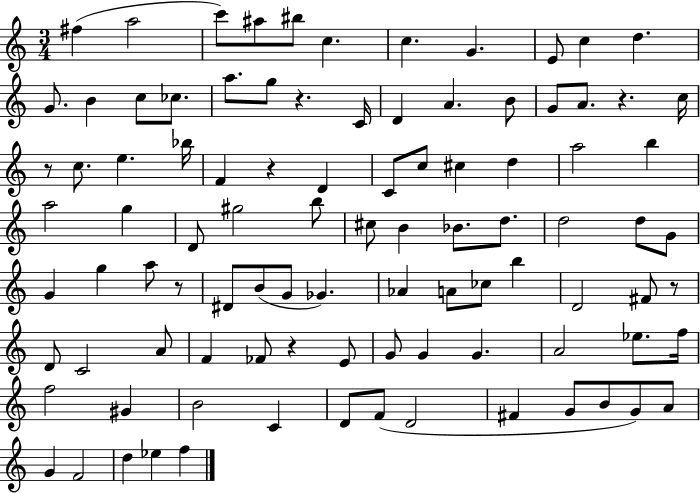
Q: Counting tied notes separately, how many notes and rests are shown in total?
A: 96